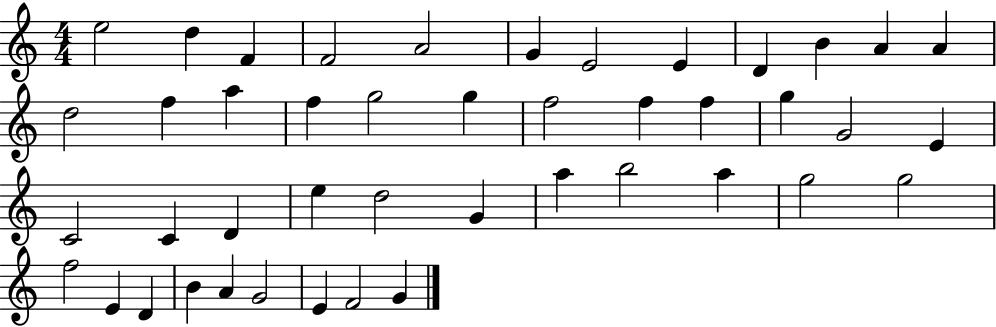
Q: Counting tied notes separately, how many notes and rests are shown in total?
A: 44